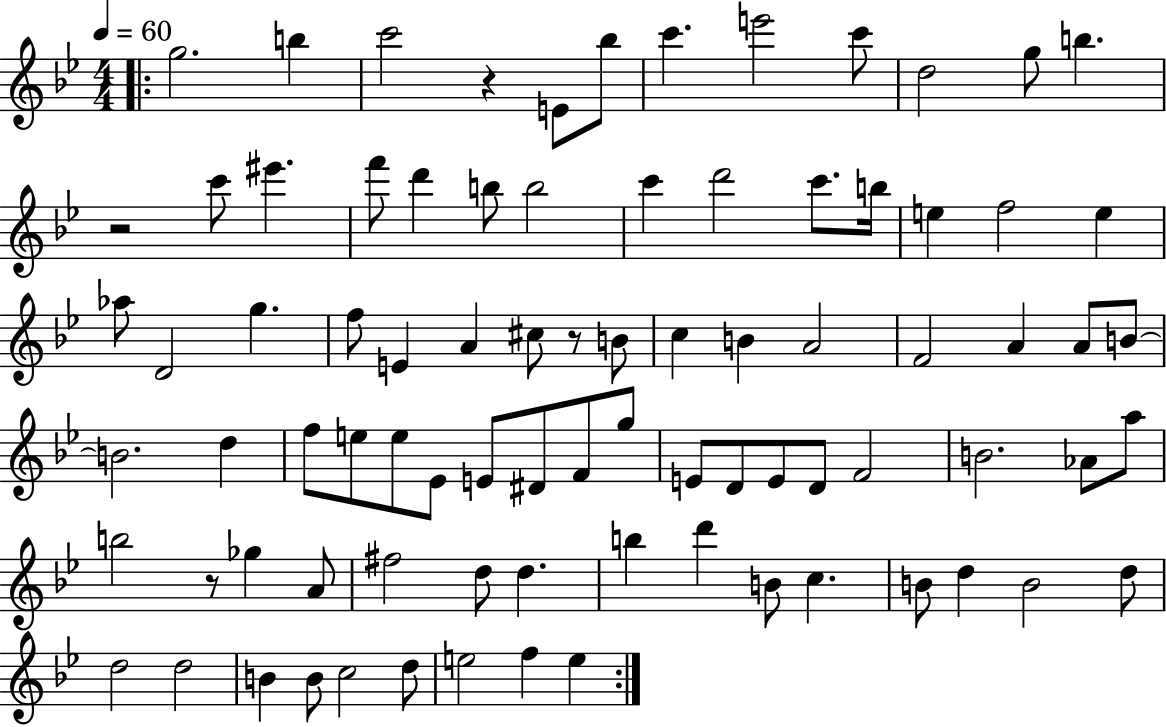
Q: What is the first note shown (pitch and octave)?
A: G5